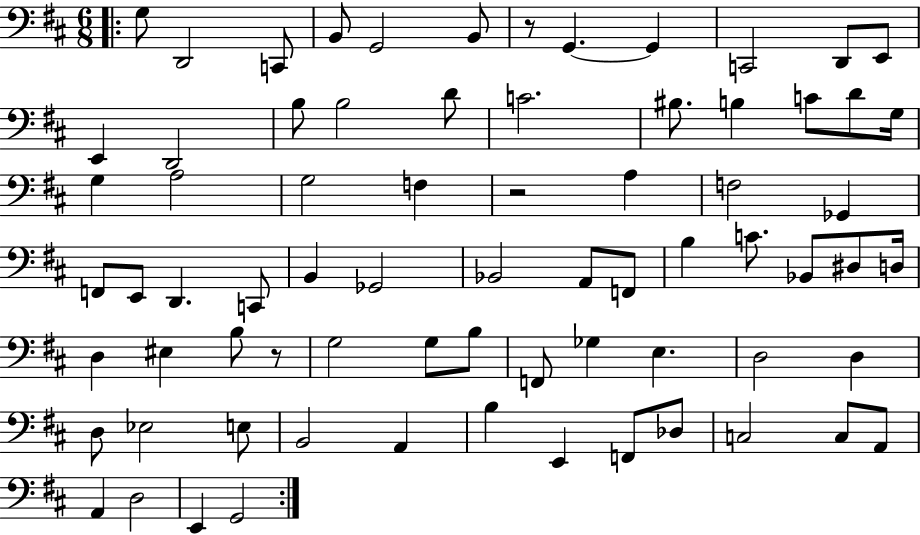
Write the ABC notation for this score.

X:1
T:
M:6/8
L:1/8
K:D clef=bass
|: G, D,,4 =C,, | B,, G,,4 B,, | z G,,3- G,,2 | =C,,4 D,, E,, |
E,,2 D,,4 | B, B,4 D | =C6 | ^B,3/2 =B,2 =C D G,/2 |
G,2 A,4 | G,4 =F,2 | z4 A,2 | =F,4 _G,,2 |
=F,, E,, D,,3 =C,, | B,,2 _G,,4 | _B,,4 A,, =F,, | B,2 =C3/2 _B,, ^D, =D,/2 |
D,2 ^E,2 B, z | G,4 G, B, | =F,, _G,2 E,3 | D,4 D,2 |
D, _E,4 =E, | B,,4 A,,2 | B,2 E,,2 =F,, _D, | =C,4 =C, A,, |
A,,2 D,4 | E,,2 G,,4 :|